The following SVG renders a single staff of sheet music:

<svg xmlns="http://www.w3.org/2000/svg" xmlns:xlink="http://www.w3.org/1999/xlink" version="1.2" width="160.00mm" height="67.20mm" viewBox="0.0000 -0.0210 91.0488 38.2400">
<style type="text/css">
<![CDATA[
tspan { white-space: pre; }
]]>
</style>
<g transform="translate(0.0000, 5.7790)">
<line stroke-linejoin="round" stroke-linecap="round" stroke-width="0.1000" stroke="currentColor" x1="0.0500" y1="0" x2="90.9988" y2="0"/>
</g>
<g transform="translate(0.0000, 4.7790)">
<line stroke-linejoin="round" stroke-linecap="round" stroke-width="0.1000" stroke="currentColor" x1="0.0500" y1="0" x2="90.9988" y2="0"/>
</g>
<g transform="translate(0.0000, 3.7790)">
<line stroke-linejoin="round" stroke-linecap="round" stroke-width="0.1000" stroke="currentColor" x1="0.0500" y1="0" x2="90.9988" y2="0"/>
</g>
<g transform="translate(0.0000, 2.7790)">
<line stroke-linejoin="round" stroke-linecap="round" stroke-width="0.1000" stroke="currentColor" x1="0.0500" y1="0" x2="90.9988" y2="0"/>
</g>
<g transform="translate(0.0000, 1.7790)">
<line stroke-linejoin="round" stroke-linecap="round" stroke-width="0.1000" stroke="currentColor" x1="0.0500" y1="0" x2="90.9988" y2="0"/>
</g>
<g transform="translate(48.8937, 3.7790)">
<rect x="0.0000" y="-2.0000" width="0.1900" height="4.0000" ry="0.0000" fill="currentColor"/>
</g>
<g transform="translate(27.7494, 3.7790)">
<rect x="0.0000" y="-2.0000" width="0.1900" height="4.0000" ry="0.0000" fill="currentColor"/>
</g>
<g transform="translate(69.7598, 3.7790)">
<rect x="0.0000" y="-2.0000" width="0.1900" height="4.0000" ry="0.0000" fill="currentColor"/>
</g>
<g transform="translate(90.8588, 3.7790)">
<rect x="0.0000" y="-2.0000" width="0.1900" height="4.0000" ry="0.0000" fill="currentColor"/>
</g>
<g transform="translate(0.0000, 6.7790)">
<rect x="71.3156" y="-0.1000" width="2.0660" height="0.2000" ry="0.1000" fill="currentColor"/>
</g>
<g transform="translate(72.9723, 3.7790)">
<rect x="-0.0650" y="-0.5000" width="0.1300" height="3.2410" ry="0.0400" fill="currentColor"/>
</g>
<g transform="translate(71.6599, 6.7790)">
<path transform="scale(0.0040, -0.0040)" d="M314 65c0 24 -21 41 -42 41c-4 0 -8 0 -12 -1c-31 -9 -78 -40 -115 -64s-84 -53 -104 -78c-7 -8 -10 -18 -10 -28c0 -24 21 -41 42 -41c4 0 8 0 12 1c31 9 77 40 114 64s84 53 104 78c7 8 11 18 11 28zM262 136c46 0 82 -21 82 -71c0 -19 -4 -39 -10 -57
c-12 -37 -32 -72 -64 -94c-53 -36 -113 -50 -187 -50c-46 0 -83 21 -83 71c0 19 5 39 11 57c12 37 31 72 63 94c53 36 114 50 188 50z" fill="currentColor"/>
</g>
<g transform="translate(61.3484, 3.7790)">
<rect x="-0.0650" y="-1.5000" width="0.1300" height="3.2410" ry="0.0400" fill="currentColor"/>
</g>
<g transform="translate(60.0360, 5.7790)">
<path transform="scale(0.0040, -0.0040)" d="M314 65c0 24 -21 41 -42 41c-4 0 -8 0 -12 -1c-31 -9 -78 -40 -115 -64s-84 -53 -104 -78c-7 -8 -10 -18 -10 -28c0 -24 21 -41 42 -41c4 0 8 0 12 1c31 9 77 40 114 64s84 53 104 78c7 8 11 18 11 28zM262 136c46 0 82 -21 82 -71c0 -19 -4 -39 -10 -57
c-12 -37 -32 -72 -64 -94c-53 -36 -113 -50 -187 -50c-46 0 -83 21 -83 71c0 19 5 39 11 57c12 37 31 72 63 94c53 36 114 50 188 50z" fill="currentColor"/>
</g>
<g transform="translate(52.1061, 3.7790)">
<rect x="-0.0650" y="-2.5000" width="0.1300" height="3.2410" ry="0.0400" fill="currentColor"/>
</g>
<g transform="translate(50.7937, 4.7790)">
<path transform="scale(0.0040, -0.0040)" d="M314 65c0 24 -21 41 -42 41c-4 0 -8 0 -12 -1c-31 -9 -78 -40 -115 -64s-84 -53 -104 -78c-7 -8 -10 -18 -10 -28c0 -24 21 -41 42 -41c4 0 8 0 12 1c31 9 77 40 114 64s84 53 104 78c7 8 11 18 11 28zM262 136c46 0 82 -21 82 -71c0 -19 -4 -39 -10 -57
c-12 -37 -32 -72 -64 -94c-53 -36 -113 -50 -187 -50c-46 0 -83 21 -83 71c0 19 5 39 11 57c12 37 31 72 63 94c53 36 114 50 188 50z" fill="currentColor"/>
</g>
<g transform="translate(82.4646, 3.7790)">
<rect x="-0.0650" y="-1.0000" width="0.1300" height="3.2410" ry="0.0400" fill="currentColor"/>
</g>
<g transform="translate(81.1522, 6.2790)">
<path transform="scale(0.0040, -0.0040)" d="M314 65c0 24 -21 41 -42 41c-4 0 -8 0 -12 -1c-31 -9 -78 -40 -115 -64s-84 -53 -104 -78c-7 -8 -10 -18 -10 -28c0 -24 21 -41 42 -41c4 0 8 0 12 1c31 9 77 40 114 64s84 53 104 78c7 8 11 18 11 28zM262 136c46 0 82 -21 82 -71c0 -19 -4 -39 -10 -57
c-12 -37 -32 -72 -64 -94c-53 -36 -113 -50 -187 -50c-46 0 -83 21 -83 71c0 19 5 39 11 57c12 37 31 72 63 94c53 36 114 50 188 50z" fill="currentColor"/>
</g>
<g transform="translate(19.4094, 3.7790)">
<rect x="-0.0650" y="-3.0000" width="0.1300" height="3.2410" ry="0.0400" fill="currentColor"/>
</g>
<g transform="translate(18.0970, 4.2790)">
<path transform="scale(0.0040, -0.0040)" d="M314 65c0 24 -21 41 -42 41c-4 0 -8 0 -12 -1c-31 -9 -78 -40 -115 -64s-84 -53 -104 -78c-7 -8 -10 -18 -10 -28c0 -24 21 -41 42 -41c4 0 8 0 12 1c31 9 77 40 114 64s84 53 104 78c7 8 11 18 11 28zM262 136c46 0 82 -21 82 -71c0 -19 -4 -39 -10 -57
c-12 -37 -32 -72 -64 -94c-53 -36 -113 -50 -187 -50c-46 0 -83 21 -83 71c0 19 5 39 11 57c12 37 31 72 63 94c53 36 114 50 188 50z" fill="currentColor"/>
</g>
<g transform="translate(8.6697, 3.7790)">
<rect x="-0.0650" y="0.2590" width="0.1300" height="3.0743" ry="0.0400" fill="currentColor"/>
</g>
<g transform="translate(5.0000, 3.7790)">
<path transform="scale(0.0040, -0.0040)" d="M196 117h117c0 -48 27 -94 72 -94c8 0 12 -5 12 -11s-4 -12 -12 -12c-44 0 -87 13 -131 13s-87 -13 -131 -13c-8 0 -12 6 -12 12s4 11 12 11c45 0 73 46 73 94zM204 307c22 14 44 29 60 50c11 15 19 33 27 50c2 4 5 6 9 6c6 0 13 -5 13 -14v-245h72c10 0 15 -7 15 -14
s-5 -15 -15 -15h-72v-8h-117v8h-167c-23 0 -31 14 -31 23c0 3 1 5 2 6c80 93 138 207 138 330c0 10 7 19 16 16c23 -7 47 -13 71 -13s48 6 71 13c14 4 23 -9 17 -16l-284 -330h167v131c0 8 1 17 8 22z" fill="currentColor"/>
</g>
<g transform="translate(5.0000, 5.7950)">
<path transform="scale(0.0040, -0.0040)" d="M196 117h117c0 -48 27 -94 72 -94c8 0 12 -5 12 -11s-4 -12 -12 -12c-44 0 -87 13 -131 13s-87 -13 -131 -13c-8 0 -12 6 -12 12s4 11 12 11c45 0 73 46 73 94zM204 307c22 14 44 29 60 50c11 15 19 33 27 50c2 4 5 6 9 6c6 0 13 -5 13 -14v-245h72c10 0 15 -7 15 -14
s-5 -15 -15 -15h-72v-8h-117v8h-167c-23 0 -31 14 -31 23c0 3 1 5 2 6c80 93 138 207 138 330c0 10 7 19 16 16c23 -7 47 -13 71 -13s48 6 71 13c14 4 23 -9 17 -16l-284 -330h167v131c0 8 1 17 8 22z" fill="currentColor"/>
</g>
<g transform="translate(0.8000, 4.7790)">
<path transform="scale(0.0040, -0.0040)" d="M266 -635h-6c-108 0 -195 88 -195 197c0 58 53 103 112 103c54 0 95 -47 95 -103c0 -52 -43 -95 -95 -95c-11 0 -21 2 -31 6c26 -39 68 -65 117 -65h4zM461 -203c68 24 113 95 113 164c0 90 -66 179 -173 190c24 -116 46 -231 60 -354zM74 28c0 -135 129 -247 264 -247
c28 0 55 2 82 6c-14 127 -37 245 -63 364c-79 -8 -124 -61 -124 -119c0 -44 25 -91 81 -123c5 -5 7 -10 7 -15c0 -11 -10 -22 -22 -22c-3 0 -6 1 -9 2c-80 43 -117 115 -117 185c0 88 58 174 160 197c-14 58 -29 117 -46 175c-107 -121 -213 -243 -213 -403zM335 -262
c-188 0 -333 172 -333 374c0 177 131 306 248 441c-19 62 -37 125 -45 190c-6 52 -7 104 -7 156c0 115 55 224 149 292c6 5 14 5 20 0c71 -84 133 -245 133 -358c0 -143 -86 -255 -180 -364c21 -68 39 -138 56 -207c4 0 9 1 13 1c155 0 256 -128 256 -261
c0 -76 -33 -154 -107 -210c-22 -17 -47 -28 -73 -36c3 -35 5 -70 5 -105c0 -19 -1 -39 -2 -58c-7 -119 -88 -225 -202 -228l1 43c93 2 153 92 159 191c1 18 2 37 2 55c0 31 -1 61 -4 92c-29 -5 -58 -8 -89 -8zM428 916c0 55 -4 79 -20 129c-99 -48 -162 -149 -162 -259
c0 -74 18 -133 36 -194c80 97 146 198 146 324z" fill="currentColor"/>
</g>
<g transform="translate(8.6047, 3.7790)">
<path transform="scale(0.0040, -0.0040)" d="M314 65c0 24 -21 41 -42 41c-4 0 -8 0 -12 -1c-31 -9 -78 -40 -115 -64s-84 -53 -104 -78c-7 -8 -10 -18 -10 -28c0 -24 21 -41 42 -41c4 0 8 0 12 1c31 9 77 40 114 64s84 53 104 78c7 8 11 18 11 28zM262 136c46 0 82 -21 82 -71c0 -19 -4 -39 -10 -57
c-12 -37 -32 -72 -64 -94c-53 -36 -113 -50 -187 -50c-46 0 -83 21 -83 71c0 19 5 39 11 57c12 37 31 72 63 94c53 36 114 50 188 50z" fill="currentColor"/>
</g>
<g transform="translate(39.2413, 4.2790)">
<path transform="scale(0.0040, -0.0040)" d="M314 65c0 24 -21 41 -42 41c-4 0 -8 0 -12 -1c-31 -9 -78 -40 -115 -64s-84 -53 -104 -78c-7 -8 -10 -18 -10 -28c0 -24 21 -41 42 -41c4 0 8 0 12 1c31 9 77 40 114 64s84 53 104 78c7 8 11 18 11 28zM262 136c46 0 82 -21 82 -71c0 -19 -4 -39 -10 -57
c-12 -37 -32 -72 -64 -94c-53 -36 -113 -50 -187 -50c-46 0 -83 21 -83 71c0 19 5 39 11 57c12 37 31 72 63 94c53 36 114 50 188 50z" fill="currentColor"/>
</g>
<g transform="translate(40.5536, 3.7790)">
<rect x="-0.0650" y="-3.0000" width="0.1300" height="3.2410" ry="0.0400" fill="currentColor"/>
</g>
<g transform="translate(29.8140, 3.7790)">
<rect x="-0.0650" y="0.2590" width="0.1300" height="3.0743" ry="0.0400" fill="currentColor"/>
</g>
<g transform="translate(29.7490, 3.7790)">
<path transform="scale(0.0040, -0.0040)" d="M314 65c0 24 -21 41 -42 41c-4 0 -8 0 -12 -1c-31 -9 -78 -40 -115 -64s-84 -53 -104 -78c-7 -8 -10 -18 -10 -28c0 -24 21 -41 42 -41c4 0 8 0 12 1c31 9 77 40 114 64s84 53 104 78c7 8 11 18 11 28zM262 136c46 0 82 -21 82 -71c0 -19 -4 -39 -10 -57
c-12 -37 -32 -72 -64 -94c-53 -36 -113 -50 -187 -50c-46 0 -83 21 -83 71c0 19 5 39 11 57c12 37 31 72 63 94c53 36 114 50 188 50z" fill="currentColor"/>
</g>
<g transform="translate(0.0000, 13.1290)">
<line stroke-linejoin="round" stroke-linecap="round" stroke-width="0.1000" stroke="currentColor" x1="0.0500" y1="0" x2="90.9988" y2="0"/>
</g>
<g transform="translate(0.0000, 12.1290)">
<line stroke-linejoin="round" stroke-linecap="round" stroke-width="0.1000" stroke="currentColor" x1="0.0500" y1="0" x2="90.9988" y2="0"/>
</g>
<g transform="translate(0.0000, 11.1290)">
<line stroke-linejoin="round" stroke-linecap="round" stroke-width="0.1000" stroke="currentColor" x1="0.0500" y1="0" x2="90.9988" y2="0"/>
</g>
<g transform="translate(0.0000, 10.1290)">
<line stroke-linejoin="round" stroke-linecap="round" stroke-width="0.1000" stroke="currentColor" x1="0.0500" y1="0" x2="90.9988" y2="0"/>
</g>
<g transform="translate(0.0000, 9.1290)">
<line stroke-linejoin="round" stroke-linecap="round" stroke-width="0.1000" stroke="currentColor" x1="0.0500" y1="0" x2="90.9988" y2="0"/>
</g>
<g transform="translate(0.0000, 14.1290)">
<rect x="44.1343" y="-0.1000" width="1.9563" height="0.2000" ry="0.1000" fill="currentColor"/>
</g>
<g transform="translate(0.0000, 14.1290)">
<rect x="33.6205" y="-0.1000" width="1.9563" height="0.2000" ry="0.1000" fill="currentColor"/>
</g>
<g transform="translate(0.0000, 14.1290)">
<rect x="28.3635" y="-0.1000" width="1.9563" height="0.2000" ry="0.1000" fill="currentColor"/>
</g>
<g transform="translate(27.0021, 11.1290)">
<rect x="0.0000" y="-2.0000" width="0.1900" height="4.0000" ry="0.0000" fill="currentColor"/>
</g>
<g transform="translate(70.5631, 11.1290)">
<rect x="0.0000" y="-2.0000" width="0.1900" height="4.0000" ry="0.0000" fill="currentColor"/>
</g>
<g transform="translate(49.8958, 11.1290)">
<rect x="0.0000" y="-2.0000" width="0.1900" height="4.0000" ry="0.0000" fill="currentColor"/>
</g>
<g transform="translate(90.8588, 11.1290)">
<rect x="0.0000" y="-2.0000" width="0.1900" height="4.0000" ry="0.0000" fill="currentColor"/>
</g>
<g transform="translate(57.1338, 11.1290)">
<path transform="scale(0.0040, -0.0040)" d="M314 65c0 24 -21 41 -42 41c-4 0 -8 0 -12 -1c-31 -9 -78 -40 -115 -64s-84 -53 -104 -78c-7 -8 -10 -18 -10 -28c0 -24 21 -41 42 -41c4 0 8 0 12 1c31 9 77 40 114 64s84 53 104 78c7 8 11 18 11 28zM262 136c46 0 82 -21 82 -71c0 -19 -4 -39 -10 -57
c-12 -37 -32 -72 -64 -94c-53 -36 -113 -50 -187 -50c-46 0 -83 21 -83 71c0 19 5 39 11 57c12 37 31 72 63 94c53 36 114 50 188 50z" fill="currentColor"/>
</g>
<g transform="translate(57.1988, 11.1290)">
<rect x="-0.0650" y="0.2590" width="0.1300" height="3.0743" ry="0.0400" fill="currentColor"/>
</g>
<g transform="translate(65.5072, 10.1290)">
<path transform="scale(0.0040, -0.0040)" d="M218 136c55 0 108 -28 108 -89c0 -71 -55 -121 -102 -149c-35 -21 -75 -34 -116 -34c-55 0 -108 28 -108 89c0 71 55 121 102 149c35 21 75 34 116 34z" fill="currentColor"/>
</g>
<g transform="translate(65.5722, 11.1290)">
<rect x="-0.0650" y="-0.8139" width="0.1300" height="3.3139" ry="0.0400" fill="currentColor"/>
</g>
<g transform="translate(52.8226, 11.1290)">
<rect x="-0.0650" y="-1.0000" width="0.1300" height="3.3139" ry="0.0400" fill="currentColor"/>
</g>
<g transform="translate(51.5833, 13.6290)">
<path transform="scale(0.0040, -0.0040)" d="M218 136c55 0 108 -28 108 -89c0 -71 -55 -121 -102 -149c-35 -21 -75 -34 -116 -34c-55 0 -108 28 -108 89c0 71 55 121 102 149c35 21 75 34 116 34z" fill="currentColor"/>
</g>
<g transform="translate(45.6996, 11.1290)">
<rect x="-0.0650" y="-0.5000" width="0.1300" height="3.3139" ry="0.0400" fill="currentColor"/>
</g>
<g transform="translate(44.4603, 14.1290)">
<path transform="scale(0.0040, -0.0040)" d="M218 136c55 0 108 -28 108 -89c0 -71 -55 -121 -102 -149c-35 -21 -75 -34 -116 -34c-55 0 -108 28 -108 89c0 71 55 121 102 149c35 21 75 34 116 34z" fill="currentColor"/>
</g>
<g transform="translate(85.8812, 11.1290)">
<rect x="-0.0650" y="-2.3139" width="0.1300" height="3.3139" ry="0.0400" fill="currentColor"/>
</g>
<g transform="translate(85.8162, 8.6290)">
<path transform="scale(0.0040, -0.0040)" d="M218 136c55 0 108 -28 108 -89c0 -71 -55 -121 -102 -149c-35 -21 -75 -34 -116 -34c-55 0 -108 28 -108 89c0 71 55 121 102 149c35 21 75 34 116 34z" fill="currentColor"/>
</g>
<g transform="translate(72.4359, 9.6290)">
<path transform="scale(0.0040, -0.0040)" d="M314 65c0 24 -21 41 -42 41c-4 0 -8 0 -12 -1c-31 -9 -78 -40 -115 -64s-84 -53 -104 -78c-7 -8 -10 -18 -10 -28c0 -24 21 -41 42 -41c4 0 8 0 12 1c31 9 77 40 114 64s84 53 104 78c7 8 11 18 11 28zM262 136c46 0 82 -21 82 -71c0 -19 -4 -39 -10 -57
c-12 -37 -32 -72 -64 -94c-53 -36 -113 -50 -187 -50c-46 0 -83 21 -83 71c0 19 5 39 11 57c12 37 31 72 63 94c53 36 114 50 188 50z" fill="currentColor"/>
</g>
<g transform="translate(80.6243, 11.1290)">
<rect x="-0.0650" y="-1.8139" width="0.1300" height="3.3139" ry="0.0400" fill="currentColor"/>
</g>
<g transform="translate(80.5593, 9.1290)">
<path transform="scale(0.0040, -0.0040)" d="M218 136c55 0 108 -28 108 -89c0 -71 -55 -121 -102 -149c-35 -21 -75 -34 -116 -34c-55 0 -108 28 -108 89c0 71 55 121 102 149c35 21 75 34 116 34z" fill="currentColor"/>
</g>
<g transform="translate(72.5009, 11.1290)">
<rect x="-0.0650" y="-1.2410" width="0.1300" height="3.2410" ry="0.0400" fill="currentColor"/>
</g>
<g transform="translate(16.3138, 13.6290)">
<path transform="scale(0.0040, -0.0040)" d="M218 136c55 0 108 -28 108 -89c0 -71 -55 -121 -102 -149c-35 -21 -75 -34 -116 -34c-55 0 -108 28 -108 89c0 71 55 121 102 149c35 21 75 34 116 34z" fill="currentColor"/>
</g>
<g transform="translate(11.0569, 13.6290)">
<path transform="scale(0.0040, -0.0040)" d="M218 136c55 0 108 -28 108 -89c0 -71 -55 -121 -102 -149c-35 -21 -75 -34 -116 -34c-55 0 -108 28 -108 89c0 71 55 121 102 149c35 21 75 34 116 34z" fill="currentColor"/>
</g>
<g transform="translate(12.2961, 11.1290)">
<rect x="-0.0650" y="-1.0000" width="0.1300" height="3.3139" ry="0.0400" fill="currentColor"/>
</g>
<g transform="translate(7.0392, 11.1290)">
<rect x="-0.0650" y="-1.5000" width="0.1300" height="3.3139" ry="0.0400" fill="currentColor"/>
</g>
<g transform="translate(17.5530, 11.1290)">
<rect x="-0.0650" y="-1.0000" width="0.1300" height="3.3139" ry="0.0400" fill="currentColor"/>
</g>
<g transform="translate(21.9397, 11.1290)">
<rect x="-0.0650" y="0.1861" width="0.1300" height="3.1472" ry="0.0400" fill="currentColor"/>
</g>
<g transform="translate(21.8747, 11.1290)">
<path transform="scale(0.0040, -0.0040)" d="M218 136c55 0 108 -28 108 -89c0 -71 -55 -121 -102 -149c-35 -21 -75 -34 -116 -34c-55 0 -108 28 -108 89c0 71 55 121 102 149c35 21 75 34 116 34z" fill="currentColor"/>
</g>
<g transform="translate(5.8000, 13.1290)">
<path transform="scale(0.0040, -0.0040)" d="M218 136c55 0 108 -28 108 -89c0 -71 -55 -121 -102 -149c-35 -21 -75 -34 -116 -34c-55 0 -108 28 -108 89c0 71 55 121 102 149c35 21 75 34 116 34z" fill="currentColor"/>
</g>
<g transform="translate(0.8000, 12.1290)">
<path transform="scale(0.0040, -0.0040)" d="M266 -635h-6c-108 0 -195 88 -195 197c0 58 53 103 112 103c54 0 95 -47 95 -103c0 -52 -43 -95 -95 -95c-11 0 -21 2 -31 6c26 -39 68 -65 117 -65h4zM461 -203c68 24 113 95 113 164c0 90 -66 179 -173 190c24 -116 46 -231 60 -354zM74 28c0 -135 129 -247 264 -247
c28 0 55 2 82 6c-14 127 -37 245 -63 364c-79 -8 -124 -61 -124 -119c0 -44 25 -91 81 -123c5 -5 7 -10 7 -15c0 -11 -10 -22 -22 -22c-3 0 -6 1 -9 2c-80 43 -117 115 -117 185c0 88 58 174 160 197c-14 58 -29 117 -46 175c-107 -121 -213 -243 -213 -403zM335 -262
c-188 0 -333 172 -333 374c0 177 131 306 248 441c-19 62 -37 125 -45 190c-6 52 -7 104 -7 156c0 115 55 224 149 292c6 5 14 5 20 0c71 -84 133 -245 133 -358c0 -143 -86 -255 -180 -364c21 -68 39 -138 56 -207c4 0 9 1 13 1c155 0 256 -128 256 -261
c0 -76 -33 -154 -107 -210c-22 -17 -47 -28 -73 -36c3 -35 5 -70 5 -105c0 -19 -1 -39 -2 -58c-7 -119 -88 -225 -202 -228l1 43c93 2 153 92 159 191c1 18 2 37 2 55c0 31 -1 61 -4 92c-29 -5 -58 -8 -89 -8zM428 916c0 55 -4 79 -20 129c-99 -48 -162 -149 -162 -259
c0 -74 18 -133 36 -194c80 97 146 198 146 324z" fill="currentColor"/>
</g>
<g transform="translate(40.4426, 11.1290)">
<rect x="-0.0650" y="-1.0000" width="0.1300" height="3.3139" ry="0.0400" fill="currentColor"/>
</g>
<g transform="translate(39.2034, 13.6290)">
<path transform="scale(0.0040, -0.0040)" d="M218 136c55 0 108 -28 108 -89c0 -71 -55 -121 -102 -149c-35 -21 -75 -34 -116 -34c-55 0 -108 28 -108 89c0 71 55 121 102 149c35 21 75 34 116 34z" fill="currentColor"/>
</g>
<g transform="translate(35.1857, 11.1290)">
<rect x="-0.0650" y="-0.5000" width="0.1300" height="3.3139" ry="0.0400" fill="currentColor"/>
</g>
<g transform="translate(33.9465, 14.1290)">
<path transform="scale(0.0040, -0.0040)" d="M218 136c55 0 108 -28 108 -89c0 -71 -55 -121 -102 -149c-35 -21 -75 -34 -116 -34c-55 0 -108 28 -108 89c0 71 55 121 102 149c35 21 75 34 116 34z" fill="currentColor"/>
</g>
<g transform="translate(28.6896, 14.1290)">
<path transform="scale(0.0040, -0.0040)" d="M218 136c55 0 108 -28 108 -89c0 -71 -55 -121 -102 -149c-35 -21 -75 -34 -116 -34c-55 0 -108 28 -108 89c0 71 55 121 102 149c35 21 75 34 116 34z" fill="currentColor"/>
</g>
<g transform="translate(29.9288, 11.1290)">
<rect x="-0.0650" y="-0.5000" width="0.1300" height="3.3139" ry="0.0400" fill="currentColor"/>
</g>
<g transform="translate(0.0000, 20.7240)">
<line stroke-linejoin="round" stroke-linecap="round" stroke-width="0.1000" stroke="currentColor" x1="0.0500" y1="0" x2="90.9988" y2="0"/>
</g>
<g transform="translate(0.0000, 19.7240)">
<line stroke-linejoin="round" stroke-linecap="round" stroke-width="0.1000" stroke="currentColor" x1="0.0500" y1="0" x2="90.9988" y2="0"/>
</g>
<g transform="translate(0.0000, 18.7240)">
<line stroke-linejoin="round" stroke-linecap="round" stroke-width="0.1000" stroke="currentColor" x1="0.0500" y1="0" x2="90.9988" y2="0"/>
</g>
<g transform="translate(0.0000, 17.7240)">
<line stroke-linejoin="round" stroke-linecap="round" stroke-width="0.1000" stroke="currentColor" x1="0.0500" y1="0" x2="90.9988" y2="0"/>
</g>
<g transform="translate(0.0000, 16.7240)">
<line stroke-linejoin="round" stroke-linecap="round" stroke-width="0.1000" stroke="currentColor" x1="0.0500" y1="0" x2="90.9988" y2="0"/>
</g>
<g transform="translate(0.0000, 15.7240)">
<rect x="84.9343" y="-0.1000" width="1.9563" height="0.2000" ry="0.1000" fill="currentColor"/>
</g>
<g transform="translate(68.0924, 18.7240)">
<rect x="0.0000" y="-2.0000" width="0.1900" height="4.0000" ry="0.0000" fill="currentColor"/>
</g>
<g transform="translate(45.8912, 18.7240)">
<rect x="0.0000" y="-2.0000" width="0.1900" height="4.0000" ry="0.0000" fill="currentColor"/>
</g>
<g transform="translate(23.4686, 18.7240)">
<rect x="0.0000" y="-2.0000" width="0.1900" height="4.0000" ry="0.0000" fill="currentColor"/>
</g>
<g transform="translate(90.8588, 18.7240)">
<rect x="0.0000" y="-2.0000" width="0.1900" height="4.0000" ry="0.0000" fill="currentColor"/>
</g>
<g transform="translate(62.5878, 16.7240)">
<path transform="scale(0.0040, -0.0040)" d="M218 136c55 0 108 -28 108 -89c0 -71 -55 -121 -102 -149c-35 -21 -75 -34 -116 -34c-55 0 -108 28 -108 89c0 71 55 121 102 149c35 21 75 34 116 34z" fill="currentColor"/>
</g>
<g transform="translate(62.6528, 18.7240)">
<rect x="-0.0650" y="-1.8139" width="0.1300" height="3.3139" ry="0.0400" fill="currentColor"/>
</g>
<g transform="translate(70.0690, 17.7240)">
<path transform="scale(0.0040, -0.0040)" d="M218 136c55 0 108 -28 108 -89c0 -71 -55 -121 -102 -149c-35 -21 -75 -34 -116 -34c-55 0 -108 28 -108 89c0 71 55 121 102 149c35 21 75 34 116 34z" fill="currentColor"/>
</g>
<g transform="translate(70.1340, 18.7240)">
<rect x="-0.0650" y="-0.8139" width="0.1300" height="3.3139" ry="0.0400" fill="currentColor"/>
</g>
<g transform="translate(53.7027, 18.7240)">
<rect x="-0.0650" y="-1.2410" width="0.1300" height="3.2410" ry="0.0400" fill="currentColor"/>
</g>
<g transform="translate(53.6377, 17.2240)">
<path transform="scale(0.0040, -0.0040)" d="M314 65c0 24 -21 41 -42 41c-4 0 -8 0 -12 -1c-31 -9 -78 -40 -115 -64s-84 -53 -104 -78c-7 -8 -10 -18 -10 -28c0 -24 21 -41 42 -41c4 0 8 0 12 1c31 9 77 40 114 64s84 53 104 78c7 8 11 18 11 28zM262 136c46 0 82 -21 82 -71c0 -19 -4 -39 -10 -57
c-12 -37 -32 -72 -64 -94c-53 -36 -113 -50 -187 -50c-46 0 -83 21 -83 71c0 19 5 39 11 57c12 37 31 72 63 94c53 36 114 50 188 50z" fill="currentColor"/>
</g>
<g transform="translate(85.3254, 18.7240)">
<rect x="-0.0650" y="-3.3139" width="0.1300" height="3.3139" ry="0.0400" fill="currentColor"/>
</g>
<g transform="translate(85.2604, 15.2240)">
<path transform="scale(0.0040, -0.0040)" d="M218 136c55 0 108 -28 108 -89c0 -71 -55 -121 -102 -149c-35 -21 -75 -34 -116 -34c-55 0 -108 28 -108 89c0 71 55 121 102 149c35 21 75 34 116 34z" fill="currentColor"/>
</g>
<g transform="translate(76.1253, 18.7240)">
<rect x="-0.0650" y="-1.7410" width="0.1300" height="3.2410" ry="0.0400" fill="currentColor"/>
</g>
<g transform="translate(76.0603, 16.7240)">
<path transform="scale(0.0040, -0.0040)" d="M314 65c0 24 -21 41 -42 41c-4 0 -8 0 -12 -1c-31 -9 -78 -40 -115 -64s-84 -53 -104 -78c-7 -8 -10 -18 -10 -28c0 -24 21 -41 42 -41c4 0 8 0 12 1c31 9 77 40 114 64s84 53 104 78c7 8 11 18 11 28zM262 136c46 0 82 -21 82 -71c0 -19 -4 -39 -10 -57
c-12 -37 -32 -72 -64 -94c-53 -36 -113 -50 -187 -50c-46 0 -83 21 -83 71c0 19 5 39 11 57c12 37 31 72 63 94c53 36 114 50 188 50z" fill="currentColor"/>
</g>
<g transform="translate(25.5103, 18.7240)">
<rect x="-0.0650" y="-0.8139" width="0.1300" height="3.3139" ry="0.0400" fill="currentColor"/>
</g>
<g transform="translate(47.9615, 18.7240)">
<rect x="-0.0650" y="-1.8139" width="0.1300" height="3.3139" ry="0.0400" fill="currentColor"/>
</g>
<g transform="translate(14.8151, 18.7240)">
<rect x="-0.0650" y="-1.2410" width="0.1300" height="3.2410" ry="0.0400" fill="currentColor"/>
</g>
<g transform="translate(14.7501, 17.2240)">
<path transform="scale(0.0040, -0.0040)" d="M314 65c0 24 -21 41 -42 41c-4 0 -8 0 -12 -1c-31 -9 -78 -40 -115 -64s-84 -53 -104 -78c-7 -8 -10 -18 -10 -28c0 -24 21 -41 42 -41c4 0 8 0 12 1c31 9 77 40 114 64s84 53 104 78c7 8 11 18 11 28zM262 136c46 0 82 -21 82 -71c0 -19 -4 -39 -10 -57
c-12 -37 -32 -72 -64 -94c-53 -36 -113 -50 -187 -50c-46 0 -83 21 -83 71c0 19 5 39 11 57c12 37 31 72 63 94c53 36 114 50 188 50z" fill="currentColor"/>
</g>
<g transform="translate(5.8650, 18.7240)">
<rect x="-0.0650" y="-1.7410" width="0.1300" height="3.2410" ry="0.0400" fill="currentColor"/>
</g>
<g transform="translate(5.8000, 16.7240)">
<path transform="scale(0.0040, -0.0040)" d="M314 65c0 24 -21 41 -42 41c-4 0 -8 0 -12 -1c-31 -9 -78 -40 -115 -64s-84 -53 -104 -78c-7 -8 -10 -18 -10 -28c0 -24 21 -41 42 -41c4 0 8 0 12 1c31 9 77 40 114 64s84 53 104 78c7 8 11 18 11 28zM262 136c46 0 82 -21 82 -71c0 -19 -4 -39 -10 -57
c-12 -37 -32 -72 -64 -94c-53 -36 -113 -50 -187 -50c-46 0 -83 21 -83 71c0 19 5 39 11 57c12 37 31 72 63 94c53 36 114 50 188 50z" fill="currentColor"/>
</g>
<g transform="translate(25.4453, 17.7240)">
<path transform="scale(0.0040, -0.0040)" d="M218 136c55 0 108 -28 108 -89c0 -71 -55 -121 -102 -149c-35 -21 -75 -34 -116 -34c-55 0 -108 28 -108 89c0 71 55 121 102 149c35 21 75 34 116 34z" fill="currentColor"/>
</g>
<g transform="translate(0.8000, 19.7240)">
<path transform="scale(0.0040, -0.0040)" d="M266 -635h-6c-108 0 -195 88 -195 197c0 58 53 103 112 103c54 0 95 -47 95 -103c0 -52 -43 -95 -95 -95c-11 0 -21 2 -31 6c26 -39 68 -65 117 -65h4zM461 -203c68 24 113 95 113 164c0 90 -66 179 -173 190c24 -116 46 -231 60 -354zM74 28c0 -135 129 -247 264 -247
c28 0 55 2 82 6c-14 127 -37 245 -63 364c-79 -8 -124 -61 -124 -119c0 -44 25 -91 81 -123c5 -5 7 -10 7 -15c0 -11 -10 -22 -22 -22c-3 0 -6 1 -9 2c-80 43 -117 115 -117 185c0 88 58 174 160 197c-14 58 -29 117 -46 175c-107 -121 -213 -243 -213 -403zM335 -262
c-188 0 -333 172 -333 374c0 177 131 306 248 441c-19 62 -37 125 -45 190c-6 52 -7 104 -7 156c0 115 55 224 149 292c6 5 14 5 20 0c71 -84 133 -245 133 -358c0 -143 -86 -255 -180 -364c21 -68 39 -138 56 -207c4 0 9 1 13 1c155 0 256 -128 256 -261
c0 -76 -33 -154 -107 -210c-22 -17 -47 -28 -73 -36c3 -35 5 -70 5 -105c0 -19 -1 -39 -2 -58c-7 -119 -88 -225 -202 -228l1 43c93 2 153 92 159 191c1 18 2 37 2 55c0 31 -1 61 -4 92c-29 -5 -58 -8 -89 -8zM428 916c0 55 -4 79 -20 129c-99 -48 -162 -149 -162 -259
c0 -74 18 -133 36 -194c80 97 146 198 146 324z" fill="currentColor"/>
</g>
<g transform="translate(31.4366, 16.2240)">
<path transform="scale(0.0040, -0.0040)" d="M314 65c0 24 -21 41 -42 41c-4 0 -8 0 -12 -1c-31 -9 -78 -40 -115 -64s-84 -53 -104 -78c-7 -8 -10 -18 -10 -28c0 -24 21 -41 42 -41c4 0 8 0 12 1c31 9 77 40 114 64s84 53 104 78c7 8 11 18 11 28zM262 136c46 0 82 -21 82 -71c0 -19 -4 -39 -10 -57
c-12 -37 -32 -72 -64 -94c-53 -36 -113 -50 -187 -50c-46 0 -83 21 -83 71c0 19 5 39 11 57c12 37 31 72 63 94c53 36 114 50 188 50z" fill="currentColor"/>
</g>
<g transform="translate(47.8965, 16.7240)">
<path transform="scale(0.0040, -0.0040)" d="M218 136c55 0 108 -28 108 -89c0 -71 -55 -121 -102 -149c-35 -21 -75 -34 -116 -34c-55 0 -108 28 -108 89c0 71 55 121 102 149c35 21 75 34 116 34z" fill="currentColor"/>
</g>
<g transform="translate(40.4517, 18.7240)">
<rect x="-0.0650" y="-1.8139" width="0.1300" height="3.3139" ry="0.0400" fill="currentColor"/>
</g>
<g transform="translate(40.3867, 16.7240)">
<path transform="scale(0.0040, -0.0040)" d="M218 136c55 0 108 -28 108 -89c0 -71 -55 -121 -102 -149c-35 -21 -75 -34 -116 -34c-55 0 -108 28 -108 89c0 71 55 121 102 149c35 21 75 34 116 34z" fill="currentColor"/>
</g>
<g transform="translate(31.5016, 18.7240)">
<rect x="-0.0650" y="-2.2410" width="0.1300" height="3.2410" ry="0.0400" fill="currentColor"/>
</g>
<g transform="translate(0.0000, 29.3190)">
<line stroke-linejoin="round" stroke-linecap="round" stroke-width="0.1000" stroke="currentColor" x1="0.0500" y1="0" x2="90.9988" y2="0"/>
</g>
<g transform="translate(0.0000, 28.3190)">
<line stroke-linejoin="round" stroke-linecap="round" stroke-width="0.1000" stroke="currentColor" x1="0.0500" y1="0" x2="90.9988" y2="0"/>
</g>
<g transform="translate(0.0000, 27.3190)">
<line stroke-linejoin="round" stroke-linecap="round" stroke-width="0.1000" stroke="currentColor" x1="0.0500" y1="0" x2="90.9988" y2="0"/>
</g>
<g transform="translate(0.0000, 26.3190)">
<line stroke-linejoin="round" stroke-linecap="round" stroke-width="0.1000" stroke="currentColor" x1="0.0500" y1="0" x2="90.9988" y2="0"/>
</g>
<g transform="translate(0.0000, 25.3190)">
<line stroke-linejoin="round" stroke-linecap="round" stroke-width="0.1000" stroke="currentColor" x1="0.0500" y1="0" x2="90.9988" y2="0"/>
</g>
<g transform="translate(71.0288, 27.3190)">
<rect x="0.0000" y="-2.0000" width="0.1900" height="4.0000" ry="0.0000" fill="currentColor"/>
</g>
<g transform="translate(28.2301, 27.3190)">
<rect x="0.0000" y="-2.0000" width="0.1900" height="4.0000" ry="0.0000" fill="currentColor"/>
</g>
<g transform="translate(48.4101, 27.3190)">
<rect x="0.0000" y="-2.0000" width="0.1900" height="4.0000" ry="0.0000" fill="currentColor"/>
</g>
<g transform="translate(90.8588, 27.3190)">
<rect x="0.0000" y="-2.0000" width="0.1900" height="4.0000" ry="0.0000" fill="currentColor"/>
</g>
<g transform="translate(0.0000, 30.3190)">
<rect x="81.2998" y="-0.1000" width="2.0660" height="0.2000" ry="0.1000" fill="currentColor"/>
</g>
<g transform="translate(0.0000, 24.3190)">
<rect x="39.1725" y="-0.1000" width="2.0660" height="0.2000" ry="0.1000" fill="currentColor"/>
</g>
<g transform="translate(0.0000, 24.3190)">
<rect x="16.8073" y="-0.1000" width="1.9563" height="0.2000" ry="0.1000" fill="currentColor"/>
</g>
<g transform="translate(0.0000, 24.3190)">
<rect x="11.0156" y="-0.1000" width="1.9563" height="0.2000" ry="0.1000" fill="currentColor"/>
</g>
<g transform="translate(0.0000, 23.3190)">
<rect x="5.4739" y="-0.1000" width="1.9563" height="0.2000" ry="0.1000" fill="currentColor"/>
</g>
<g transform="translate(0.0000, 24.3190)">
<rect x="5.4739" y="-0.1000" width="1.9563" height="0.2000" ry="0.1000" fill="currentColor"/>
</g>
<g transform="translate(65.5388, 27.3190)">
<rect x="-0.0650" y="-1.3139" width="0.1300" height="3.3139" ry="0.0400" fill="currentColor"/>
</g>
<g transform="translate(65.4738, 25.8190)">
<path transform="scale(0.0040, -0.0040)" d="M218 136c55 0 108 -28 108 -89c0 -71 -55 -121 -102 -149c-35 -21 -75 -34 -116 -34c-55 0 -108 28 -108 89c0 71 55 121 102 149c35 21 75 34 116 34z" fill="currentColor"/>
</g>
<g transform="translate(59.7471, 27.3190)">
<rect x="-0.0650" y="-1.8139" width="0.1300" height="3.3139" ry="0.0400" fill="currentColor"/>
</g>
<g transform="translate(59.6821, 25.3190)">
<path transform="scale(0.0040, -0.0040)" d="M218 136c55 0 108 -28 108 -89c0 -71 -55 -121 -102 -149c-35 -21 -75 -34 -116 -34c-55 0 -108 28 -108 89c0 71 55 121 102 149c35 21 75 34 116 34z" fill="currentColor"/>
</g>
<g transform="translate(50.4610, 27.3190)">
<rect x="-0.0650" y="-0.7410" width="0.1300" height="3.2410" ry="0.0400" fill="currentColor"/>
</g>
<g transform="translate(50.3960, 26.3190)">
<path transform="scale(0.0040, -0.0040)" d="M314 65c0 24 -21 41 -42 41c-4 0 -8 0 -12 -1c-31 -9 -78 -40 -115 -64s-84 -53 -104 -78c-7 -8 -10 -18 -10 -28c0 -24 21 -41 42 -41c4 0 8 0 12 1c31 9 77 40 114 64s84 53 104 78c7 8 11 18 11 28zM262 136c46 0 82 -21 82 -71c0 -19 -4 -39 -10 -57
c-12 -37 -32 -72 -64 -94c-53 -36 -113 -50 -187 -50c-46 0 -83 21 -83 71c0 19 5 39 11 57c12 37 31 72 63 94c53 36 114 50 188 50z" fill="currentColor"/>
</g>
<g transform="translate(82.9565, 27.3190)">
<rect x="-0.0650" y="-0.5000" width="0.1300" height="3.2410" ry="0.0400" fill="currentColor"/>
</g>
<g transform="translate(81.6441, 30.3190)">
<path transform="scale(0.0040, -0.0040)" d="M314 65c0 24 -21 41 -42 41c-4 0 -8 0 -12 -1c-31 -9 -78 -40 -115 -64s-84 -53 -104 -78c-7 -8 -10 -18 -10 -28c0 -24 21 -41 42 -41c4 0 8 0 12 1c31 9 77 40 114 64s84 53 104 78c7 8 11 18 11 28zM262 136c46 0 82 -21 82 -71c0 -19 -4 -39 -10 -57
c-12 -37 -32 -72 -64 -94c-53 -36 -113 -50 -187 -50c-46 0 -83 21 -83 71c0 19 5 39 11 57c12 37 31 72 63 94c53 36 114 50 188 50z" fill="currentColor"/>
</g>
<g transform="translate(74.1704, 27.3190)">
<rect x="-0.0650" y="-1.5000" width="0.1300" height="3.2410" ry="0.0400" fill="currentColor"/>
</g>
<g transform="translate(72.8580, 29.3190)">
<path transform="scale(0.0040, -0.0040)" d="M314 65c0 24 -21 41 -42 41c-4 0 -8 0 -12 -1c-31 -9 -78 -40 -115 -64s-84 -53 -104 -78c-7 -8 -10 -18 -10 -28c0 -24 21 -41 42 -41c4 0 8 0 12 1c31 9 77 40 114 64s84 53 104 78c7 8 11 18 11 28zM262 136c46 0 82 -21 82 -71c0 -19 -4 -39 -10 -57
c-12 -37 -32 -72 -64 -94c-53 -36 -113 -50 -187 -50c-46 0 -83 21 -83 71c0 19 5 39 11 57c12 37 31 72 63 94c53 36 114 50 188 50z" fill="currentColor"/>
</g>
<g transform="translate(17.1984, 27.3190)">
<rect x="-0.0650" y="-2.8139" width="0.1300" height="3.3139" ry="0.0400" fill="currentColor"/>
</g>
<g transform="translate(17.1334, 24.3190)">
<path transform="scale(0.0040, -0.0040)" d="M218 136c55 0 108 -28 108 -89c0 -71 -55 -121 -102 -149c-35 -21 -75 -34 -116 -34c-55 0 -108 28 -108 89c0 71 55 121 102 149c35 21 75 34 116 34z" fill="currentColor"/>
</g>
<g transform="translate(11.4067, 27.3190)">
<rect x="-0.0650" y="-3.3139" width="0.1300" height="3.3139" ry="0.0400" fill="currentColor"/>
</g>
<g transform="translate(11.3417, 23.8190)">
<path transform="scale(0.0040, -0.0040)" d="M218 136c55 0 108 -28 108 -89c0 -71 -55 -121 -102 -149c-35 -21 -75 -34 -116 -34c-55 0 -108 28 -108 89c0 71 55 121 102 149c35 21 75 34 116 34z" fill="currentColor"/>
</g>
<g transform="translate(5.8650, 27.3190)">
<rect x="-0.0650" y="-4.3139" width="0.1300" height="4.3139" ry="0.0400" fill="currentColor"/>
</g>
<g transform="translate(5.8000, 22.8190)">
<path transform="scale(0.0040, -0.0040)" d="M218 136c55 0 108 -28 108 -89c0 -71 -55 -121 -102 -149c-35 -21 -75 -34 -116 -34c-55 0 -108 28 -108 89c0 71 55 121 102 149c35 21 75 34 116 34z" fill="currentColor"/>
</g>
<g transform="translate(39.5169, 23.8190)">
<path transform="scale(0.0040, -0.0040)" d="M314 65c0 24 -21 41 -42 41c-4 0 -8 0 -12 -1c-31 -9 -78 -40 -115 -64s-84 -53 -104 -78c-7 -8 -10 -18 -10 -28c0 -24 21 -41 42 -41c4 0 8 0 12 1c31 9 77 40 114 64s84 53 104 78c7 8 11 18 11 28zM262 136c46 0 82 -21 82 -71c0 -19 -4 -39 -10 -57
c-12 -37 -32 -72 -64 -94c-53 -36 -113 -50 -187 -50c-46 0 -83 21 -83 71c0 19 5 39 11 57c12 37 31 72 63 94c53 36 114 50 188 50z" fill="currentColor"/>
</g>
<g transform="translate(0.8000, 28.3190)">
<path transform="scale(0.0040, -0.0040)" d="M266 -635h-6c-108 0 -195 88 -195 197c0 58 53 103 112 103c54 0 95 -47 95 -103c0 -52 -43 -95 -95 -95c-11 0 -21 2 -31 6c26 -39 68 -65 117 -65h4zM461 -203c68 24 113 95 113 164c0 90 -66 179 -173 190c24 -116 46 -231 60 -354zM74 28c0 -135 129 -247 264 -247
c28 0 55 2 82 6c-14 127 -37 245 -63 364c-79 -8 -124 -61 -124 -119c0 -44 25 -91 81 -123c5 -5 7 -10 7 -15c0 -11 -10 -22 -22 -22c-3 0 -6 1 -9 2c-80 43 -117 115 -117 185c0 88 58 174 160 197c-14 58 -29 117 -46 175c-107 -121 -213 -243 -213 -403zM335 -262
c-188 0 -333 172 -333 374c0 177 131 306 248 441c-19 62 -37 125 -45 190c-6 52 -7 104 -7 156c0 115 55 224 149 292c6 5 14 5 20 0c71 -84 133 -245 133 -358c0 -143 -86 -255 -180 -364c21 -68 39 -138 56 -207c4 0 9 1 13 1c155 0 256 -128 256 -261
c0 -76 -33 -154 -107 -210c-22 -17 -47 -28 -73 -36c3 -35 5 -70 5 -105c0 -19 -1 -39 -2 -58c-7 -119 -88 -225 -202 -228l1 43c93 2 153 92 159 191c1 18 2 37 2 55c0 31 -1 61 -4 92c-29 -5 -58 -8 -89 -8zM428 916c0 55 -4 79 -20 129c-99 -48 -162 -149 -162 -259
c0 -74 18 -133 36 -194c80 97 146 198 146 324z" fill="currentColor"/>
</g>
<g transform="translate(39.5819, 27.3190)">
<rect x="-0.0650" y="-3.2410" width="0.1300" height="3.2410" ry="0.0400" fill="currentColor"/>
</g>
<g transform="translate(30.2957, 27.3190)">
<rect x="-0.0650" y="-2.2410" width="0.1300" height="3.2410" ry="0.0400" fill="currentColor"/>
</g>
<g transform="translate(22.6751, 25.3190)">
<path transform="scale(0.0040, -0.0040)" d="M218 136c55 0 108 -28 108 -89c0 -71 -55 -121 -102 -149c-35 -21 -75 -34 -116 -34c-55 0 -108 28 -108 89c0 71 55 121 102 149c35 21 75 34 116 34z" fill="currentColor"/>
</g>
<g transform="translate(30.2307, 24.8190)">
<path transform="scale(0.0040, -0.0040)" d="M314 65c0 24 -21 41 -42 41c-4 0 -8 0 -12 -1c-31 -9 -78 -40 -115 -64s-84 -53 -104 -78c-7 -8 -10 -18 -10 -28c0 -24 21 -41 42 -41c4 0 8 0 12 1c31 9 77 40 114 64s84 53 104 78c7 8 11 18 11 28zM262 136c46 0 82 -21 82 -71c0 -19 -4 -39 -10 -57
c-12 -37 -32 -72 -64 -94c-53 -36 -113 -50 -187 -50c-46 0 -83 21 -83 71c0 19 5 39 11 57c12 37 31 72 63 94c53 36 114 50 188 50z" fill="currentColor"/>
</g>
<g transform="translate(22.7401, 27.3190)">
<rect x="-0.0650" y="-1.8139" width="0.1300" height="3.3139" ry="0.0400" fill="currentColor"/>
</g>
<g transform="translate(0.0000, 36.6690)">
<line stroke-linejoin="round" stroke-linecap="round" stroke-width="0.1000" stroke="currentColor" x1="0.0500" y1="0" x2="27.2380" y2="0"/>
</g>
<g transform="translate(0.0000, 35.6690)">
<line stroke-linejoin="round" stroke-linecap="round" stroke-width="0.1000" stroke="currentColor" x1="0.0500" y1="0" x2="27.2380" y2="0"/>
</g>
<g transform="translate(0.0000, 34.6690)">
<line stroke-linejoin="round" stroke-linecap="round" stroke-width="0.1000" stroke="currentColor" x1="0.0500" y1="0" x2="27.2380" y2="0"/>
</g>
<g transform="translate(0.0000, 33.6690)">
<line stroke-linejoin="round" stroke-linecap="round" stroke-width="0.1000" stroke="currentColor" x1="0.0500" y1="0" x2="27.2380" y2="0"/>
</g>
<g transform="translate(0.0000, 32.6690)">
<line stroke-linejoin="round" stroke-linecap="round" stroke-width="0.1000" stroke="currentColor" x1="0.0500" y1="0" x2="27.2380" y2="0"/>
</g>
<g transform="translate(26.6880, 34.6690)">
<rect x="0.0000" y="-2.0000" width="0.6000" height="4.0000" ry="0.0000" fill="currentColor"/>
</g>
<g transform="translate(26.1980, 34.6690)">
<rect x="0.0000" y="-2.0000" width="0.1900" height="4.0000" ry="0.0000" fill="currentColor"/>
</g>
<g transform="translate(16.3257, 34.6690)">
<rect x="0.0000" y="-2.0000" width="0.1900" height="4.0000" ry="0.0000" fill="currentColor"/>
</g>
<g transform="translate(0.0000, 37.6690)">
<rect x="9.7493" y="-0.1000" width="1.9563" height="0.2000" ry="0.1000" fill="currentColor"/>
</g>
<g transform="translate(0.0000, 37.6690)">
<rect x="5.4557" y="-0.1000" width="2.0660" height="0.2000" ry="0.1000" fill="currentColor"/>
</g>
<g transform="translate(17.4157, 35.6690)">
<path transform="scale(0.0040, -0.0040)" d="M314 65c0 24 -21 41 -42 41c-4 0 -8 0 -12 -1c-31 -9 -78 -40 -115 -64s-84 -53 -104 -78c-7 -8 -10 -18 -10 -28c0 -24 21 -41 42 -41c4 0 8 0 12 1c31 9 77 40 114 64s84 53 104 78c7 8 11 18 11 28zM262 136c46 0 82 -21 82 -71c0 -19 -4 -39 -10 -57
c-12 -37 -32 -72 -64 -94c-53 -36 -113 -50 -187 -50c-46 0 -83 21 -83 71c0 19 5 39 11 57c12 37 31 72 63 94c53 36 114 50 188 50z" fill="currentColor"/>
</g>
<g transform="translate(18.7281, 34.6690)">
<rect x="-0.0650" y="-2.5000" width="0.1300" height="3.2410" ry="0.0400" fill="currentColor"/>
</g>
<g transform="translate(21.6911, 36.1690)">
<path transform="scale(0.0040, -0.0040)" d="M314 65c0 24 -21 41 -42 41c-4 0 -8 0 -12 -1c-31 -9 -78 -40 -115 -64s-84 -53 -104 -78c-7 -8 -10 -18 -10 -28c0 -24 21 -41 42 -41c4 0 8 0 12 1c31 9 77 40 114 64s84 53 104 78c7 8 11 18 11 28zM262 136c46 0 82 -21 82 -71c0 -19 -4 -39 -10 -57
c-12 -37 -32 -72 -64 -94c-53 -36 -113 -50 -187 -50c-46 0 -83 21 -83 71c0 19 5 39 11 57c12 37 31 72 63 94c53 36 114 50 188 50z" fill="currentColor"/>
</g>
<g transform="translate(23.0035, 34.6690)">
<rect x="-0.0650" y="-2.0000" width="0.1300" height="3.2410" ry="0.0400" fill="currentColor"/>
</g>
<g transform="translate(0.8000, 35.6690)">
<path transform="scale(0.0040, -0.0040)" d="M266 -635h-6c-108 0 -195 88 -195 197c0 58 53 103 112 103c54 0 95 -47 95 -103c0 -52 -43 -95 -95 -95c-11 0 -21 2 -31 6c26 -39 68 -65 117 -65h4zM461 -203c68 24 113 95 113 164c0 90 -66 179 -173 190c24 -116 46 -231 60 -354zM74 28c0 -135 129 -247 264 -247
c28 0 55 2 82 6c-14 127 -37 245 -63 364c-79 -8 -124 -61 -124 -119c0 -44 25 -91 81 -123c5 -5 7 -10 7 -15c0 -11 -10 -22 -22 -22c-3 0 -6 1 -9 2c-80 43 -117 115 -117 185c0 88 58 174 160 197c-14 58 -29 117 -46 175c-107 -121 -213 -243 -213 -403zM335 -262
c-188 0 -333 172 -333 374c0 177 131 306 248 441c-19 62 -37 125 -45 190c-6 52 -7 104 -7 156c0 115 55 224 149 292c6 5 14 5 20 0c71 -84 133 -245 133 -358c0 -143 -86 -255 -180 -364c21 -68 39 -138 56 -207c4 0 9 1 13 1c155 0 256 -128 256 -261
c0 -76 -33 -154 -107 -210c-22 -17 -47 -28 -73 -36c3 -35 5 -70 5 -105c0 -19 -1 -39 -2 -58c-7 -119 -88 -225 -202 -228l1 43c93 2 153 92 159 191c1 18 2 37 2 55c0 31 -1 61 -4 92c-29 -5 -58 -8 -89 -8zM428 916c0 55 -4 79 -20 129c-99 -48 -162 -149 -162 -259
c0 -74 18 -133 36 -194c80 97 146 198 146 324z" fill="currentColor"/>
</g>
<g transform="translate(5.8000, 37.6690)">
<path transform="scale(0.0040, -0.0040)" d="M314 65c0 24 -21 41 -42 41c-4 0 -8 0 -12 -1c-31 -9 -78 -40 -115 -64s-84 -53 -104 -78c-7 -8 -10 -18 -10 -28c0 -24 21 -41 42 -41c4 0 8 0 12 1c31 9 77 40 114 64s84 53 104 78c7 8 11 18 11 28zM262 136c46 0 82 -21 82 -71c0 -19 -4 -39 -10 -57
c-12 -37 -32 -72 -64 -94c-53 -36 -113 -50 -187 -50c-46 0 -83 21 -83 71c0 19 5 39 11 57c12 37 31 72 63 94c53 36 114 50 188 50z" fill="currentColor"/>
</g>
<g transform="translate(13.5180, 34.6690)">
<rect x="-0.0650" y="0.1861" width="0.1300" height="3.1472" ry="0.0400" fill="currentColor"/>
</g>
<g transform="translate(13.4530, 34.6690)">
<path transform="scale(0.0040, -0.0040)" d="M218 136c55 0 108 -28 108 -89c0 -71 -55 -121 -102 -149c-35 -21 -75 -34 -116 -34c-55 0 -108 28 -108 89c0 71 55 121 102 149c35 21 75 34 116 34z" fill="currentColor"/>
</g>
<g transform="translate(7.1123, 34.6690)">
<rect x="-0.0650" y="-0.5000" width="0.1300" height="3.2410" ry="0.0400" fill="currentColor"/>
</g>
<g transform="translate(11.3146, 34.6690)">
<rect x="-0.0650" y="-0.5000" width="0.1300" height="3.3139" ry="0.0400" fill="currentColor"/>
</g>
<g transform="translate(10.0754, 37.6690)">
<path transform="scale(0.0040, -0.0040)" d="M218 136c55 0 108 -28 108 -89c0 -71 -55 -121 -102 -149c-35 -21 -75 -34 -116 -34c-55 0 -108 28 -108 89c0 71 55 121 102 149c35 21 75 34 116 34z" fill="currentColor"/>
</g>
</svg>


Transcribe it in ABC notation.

X:1
T:
M:4/4
L:1/8
K:C
B4 A4 | B4 A4 | G4 E4 | C4 D4 |
E2 D2 D2 B2 | C2 C2 D2 C2 | D2 B4 d2 | e4 f2 g2 |
f4 e4 | d2 g4 f2 | f2 e4 f2 | d2 f4 b2 |
d'2 b2 a2 f2 | g4 b4 | d4 f2 e2 | E4 C4 |
C4 C2 B2 | G4 F4 |]